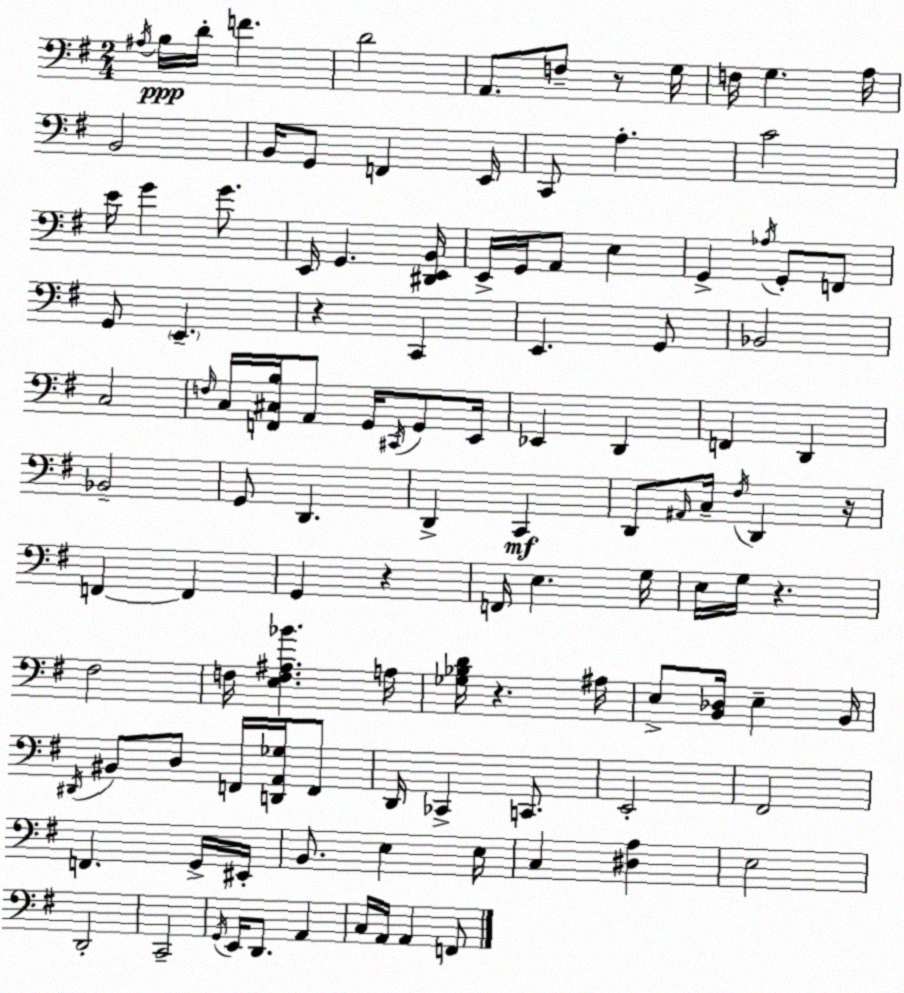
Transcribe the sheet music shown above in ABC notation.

X:1
T:
M:2/4
L:1/8
K:Em clef=bass
{/^A,/2} !ppp!B,/2 .D/2 =F3 | D4 | A,,3/2 !tenuto!=F, z G,/2 | =F,/2 G,3 A,/2 |
B,,4 | B,,/2 G,, =F,,2 E,,/2 | C,, .A,3 | C4 |
E/2 G2 G3/2 | E,,/2 G,,3 [^D,,E,,B,,]/2 | !accent!E,,/2 G,,/2 A,, E,2 | !accent!G,,2 {/_A,/2} .G,, =F,, |
G,, !tenuto!E,,3 | z2 C,,2 | E,,3 G,, | _B,,4 |
C,4 | {=F,/2} C,/2 [=F,,^C,B,]/2 A,, G,,/2 {/^C,,/2} G,, E,,/2 | _E,,2 D,,2 | =F,,2 D,,2 |
!tenuto!_B,,4 | G,, D,,3 | !accent!D,,2 !mf!C,,2 | D,, {^A,,/2} !tenuto!C,/2 {/F,/2} D,,2 z/2 |
=F,,2- =F,,2 | G,,2 z2 | =F,,/2 E,3 G,/2 | E,/2 G,/2 z3 |
F,4 | =F,/2 [E,=F,^A,_B]3 =A,/2 | [_G,_B,D]/2 z3 ^A,/2 | !accent!E, [B,,_D,]/2 !tenuto!E,2 B,,/2 |
{/^D,,/2} ^B,, =D, =F,,/2 [=D,,A,,_G,]/2 =F,, | D,,/2 !accent!_C,,2 =C,,3/2 | .E,,4 | F,,4 |
=F,,3 !accent!G,,/2 .^E,,/2 | B,,3/2 E,2 E,/2 | C,2 [^D,A,]2 | E,4 |
.D,,4 | !tenuto!C,,4 | {/G,,/2} E,,/2 D,,3/2 A,,2 | C,/2 A,,/2 A,,2 =F,, |]